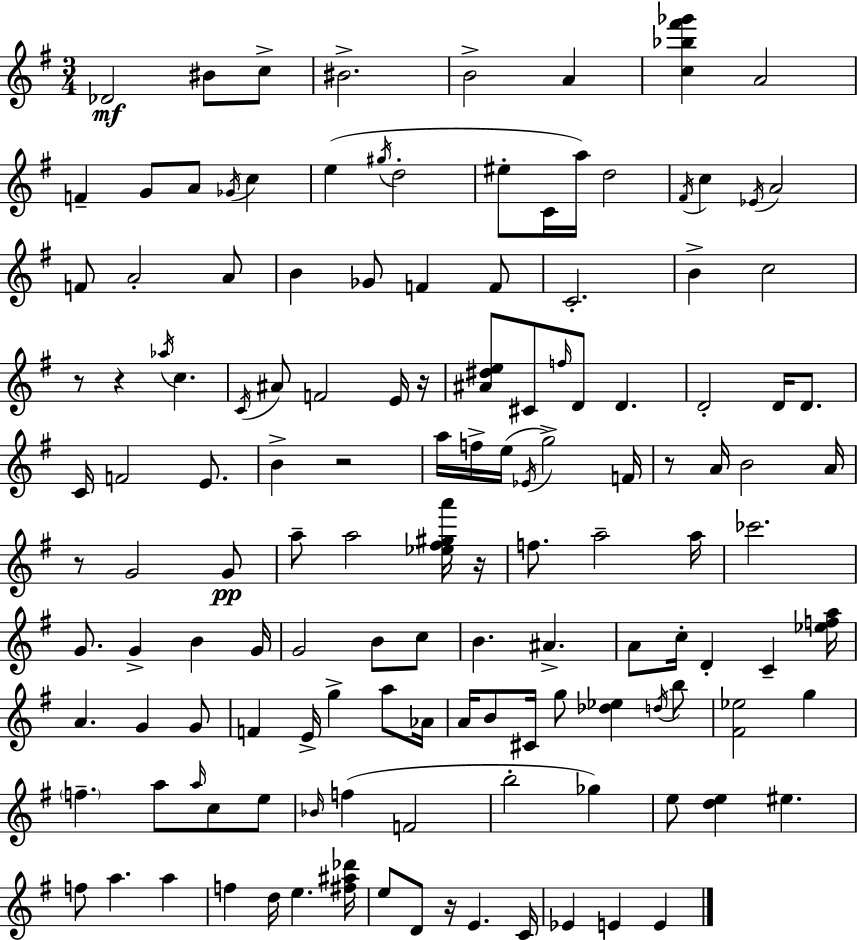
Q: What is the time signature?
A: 3/4